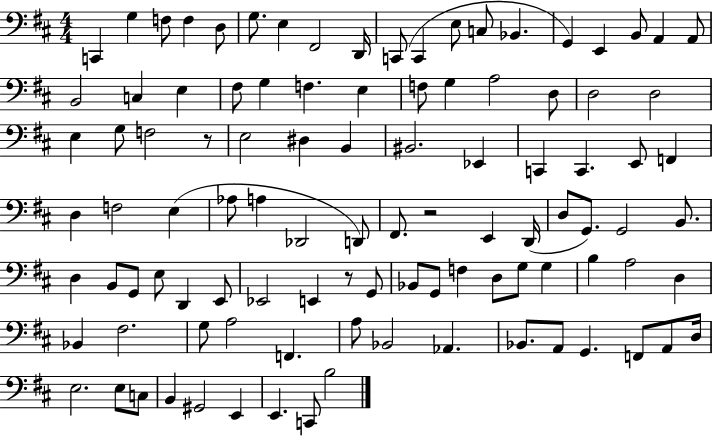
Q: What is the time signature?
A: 4/4